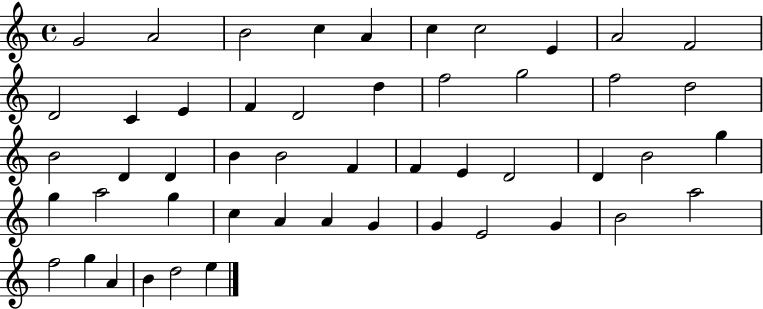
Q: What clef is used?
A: treble